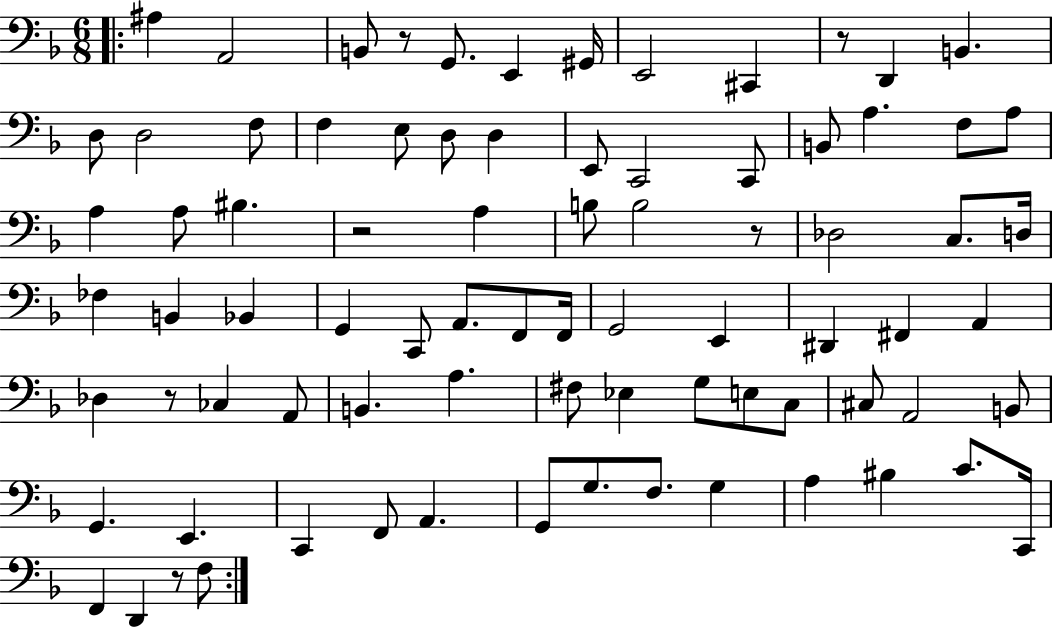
X:1
T:
M:6/8
L:1/8
K:F clef=bass
|: ^A,2 =A,,4 | =B,, z G,,3/2 E,,2 ^G,,/2 | E,,4 ^C,,2 | z D,,2 =B,,3 |
D, D,4 F, | F,2 E, D, D,2 | E,, C,,4 C,, | =B,, A,3 F, A, |
A,2 A, ^B,3 | z4 A,2 | =B, =B,4 z | _D,4 C,3/2 =D,/2 |
_F,2 =B,,2 _B,,2 | G,,2 C,, A,,3/2 F,, F,,/2 | G,,4 E,,2 | ^D,,2 ^F,,2 A,,2 |
_D,2 z _C,2 A,, | =B,,3 A,3 | ^F, _E,2 G, =E, C, | ^C, A,,4 =B,, |
G,,3 E,,3 | C,,2 F,, A,,3 | G,, G,3/2 F,3/2 G,2 | A,2 ^B,2 C3/2 C,,/2 |
F,,2 D,,2 z F, :|